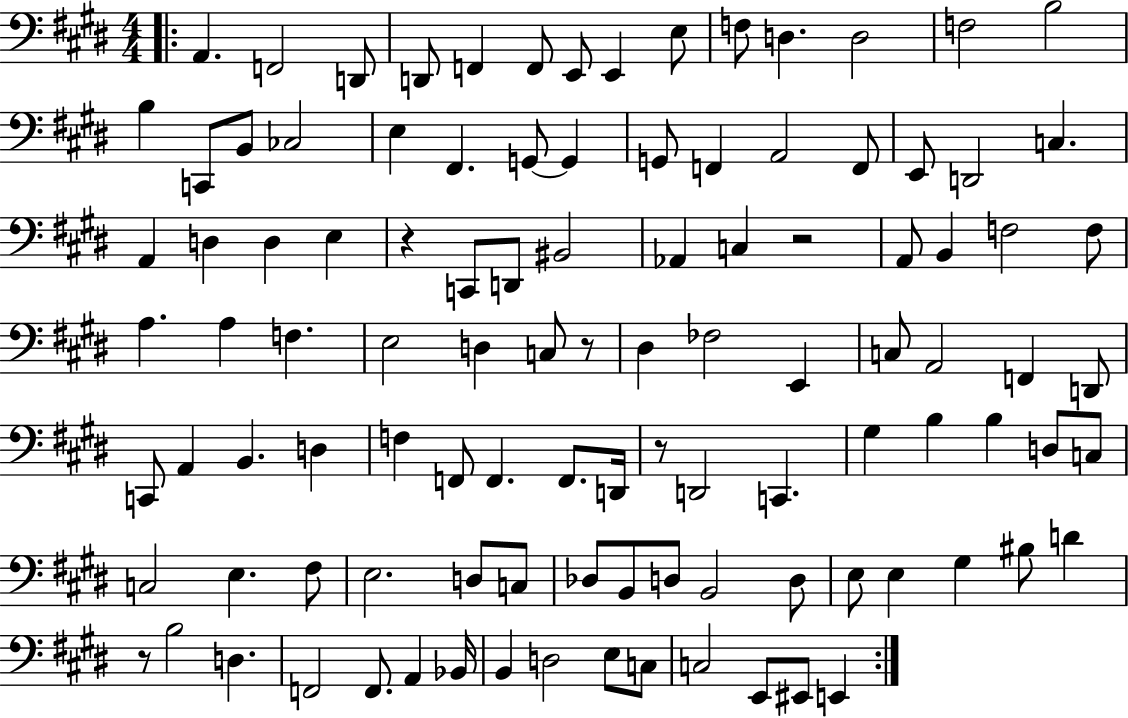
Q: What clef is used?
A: bass